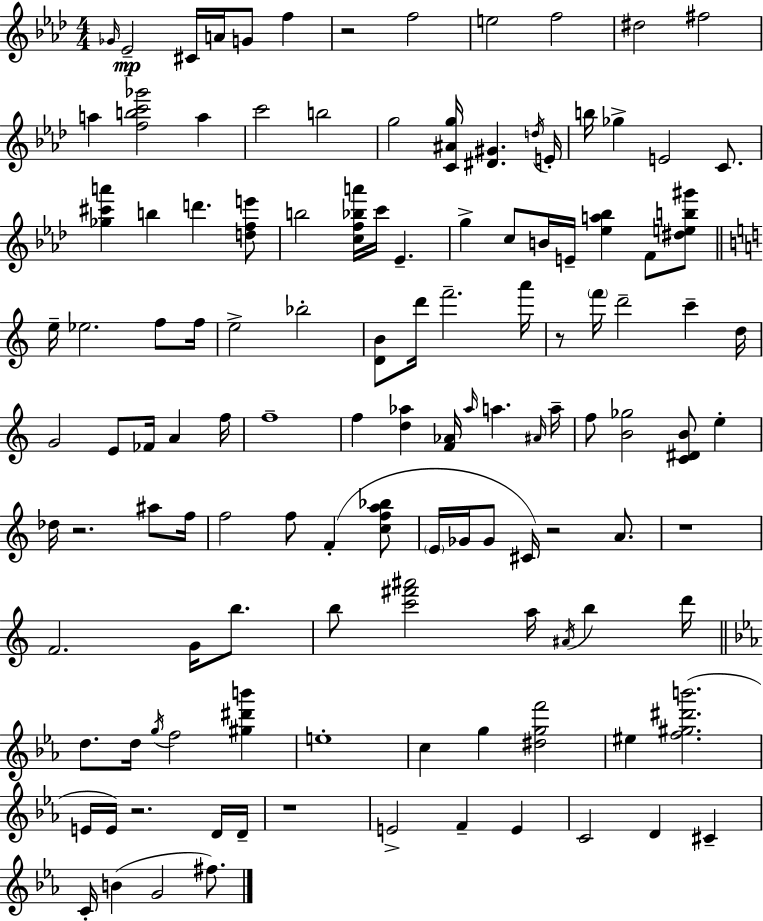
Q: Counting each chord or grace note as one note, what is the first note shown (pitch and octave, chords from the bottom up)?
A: Gb4